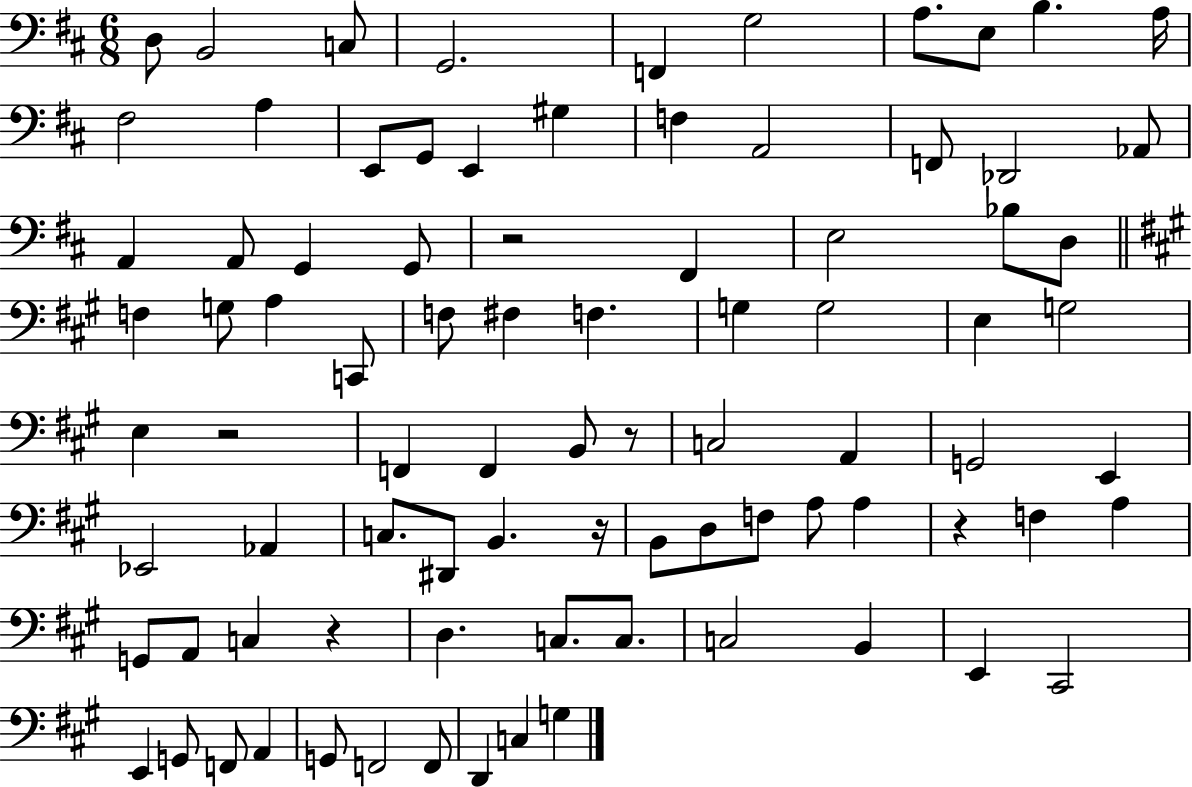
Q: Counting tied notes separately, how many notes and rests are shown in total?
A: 86